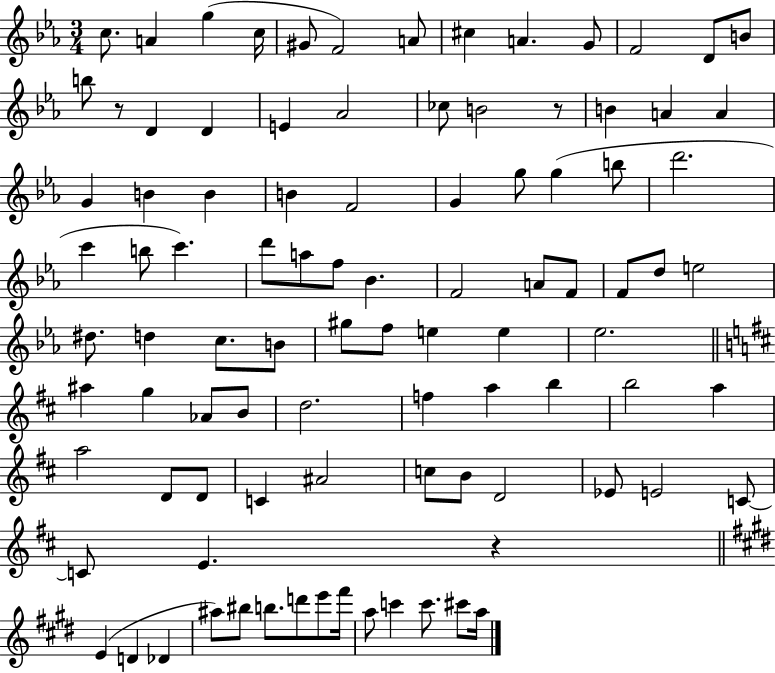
{
  \clef treble
  \numericTimeSignature
  \time 3/4
  \key ees \major
  c''8. a'4 g''4( c''16 | gis'8 f'2) a'8 | cis''4 a'4. g'8 | f'2 d'8 b'8 | \break b''8 r8 d'4 d'4 | e'4 aes'2 | ces''8 b'2 r8 | b'4 a'4 a'4 | \break g'4 b'4 b'4 | b'4 f'2 | g'4 g''8 g''4( b''8 | d'''2. | \break c'''4 b''8 c'''4.) | d'''8 a''8 f''8 bes'4. | f'2 a'8 f'8 | f'8 d''8 e''2 | \break dis''8. d''4 c''8. b'8 | gis''8 f''8 e''4 e''4 | ees''2. | \bar "||" \break \key b \minor ais''4 g''4 aes'8 b'8 | d''2. | f''4 a''4 b''4 | b''2 a''4 | \break a''2 d'8 d'8 | c'4 ais'2 | c''8 b'8 d'2 | ees'8 e'2 c'8~ | \break c'8 e'4. r4 | \bar "||" \break \key e \major e'4( d'4 des'4 | ais''8) bis''8 b''8. d'''8 e'''8 fis'''16 | a''8 c'''4 c'''8. cis'''8 a''16 | \bar "|."
}